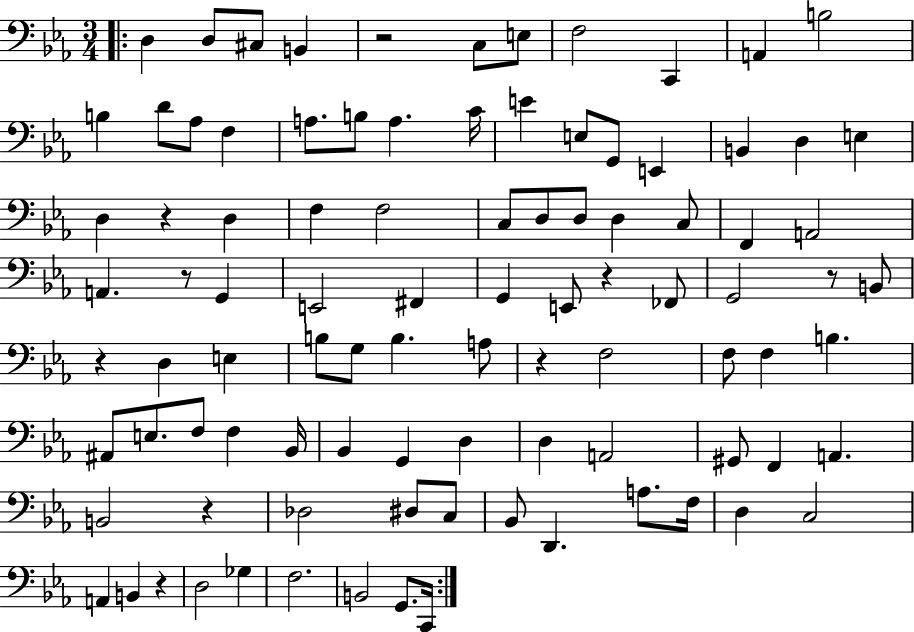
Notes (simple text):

D3/q D3/e C#3/e B2/q R/h C3/e E3/e F3/h C2/q A2/q B3/h B3/q D4/e Ab3/e F3/q A3/e. B3/e A3/q. C4/s E4/q E3/e G2/e E2/q B2/q D3/q E3/q D3/q R/q D3/q F3/q F3/h C3/e D3/e D3/e D3/q C3/e F2/q A2/h A2/q. R/e G2/q E2/h F#2/q G2/q E2/e R/q Fb2/e G2/h R/e B2/e R/q D3/q E3/q B3/e G3/e B3/q. A3/e R/q F3/h F3/e F3/q B3/q. A#2/e E3/e. F3/e F3/q Bb2/s Bb2/q G2/q D3/q D3/q A2/h G#2/e F2/q A2/q. B2/h R/q Db3/h D#3/e C3/e Bb2/e D2/q. A3/e. F3/s D3/q C3/h A2/q B2/q R/q D3/h Gb3/q F3/h. B2/h G2/e. C2/s